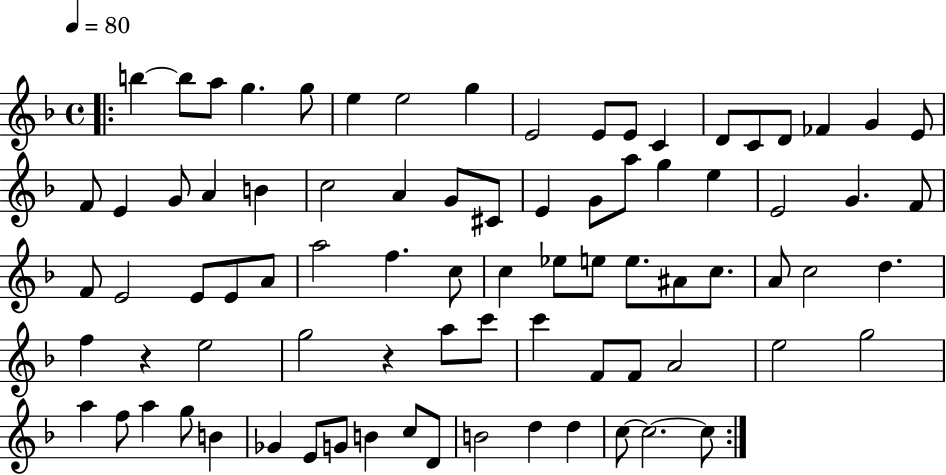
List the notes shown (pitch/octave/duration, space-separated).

B5/q B5/e A5/e G5/q. G5/e E5/q E5/h G5/q E4/h E4/e E4/e C4/q D4/e C4/e D4/e Fb4/q G4/q E4/e F4/e E4/q G4/e A4/q B4/q C5/h A4/q G4/e C#4/e E4/q G4/e A5/e G5/q E5/q E4/h G4/q. F4/e F4/e E4/h E4/e E4/e A4/e A5/h F5/q. C5/e C5/q Eb5/e E5/e E5/e. A#4/e C5/e. A4/e C5/h D5/q. F5/q R/q E5/h G5/h R/q A5/e C6/e C6/q F4/e F4/e A4/h E5/h G5/h A5/q F5/e A5/q G5/e B4/q Gb4/q E4/e G4/e B4/q C5/e D4/e B4/h D5/q D5/q C5/e C5/h. C5/e